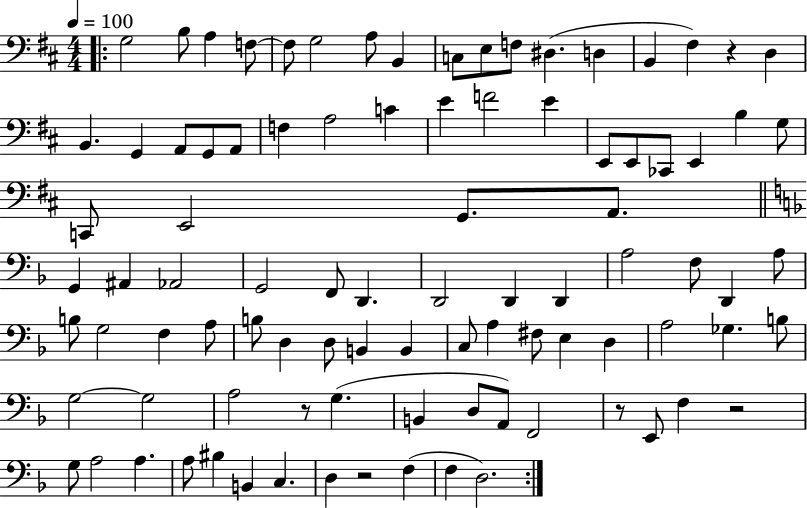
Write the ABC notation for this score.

X:1
T:
M:4/4
L:1/8
Q:1/4=100
K:D clef=bass
|: G,4 B, A,2 =F,- | =F, G,4 A, B,,2 | =C, E, =F, (^D,3 =D,2 | B,,2 F,2) z2 D,2 |
B,,3 G,,2 A,, G,, A,, | =F,2 A,4 =C2 | E2 =F4 E2 | E,, E,, _C,, E,,2 B,2 G, |
=C,, E,,4 G,,3/2 A,,3/2 ||
K:F clef=bass
G,,2 ^A,,2 _A,,4 | G,,4 F,, D,,3 | D,,4 D,,2 D,,2 | A,4 F, D,,2 A, |
=B, G,4 F,2 A, | =B, D,2 D, =B,,2 =B,,2 | C, A,2 ^F, E,2 D,2 | A,4 _G,3 =B, |
G,4- G,4 | A,4 z (G,3 | =B,,2 D, A,,) F,,4 | z E,, F,2 z4 |
G, A,4 A,3 | A, ^B,2 =B,,2 C,3 | D,2 z4 (F,2 | F,2 D,6) :|